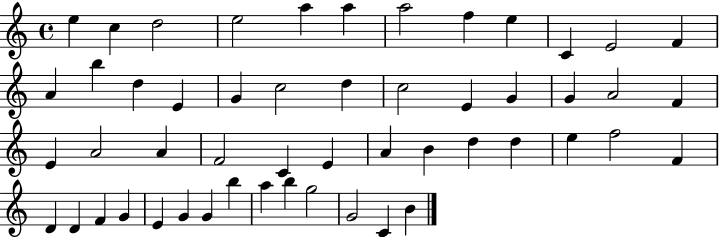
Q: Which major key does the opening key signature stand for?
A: C major